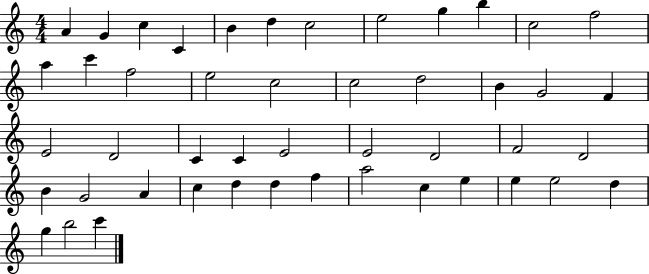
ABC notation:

X:1
T:
M:4/4
L:1/8
K:C
A2 G2 c2 C2 | B2 d2 c4 | e4 g2 b2 | c4 f4 |
a2 c'2 f4 | e4 c4 | c4 d4 | B2 G4 F2 |
E4 D4 | C2 C2 E4 | E4 D4 | F4 D4 |
B2 G4 A2 | c2 d2 d2 f2 | a4 c2 e2 | e2 e4 d2 |
g2 b4 c'2 |]